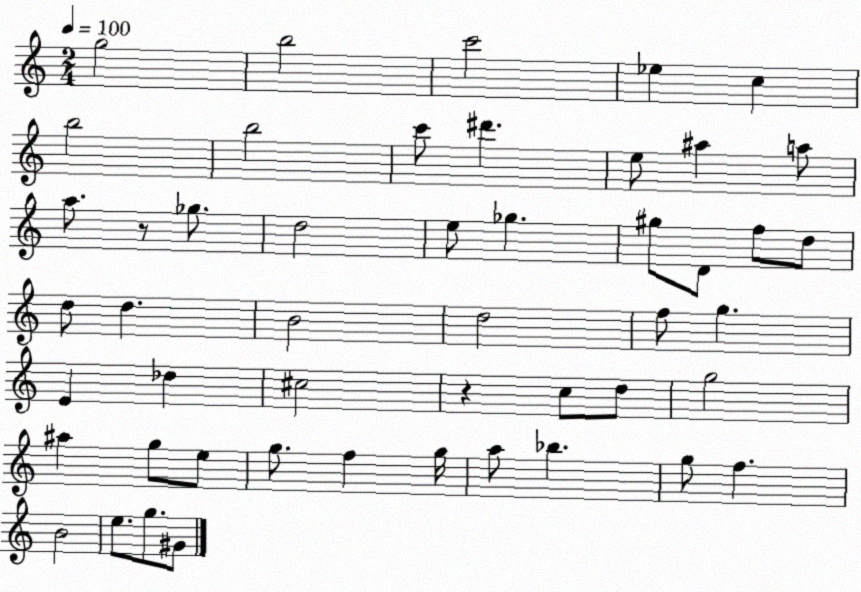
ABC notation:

X:1
T:
M:2/4
L:1/8
Q:1/4=100
K:C
g4 | b4 | c'4 | _e2 c2 |
b4 | b4 | c' ^d'3 | e ^a2 =a |
a3/2 z _g3/2 | d4 | e _g3 | ^g D f d |
d d3 | B4 | d4 | f g3 |
E2 _d2 | ^c4 | z2 c d | g4 |
^a2 g e | g3/2 f2 g/2 | a _b3 | g f3 |
B4 | e3/2 g3/2 ^G |]